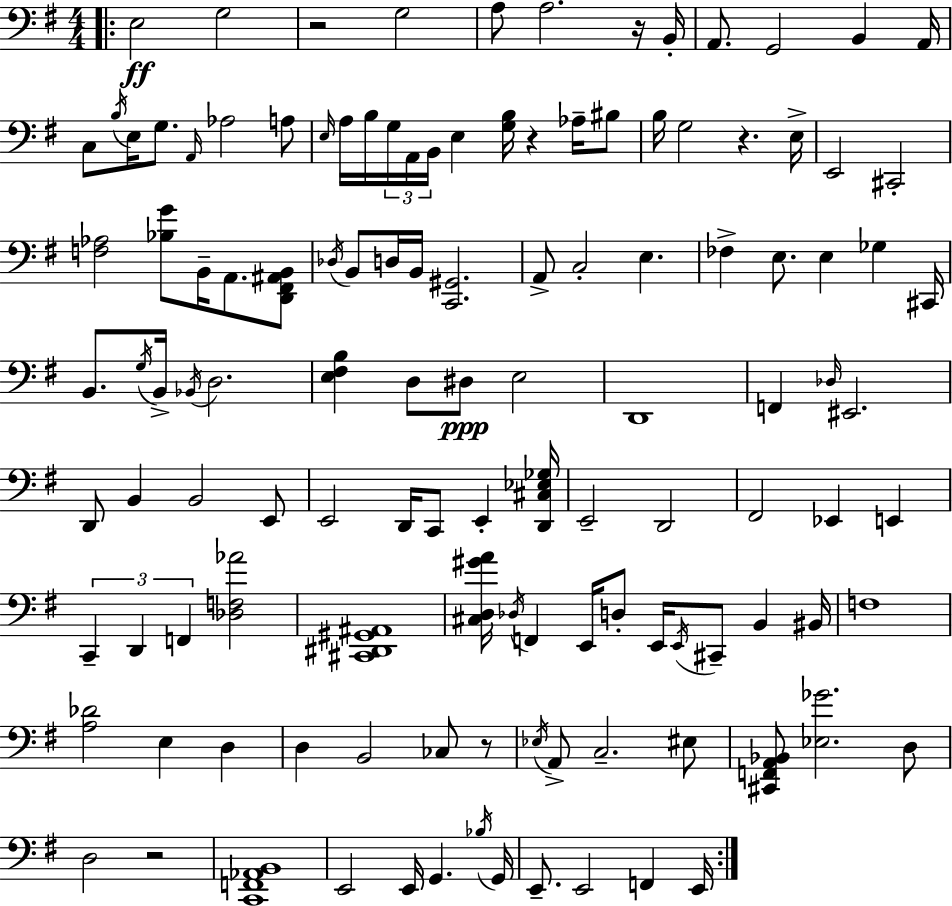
E3/h G3/h R/h G3/h A3/e A3/h. R/s B2/s A2/e. G2/h B2/q A2/s C3/e {B3/s} E3/s G3/e. {A2/s} Ab3/h A3/e {E3/s} A3/s B3/s 3(G3/s A2/s B2/s) E3/q [G3,B3]/s R/q Ab3/s B#3/e B3/s G3/h R/q. E3/s E2/h C#2/h [F3,Ab3]/h [Bb3,G4]/e B2/s A2/e. [D2,F#2,A#2,B2]/e {Db3/s} B2/e D3/s B2/s [C2,G#2]/h. A2/e C3/h E3/q. Fb3/q E3/e. E3/q Gb3/q C#2/s B2/e. {G3/s} B2/s {Bb2/s} D3/h. [E3,F#3,B3]/q D3/e D#3/e E3/h D2/w F2/q {Db3/s} E#2/h. D2/e B2/q B2/h E2/e E2/h D2/s C2/e E2/q [D2,C#3,Eb3,Gb3]/s E2/h D2/h F#2/h Eb2/q E2/q 3(C2/q D2/q F2/q) [Db3,F3,Ab4]/h [C#2,D#2,G#2,A#2]/w [C#3,D3,G#4,A4]/s {Db3/s} F2/q E2/s D3/e E2/s {E2/s} C#2/e B2/q B#2/s F3/w [A3,Db4]/h E3/q D3/q D3/q B2/h Cb3/e R/e {Eb3/s} A2/e C3/h. E#3/e [C#2,F2,A2,Bb2]/e [Eb3,Gb4]/h. D3/e D3/h R/h [C2,F2,Ab2,B2]/w E2/h E2/s G2/q. {Bb3/s} G2/s E2/e. E2/h F2/q E2/s